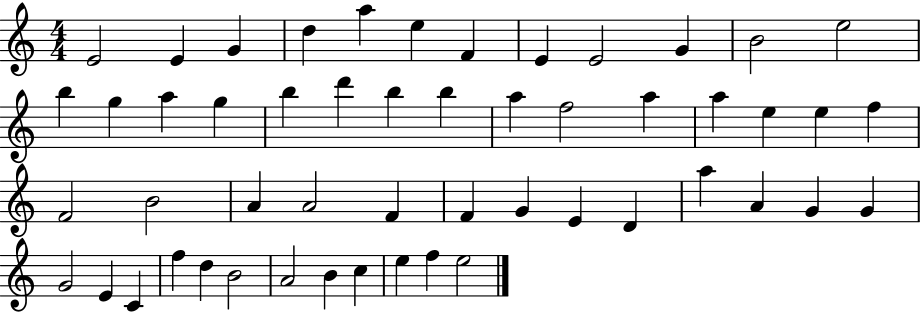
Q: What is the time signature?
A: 4/4